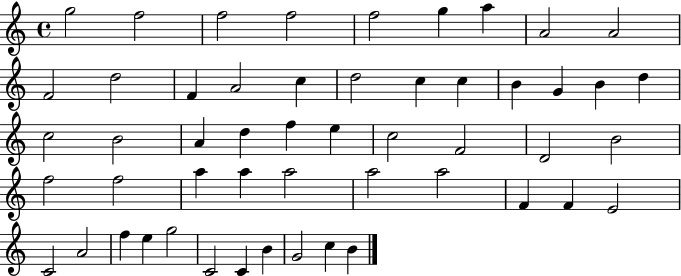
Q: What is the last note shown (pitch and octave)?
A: B4